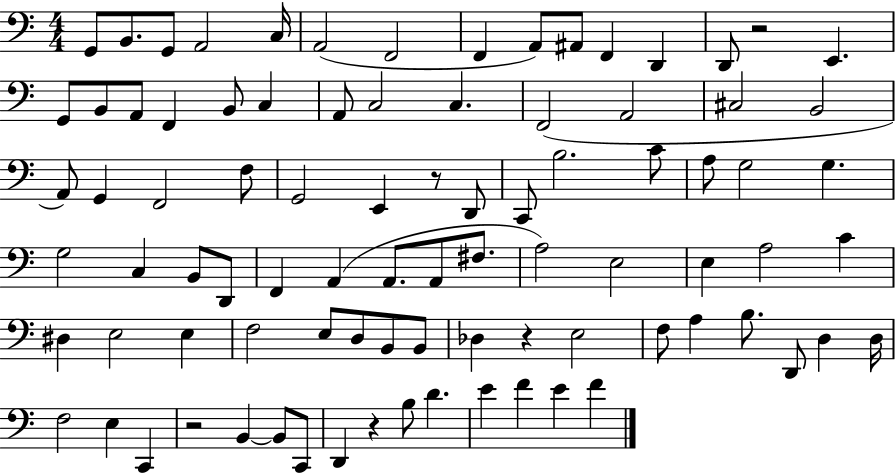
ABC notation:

X:1
T:
M:4/4
L:1/8
K:C clef=bass
G,, B,,3/2 G,, A,,4 C,/2 | (A,,4 F,,4 | F,,2 A,,) ^A,, F,,2 D,,2 | D,, z4 E,,3 |
G,, B,, A,, F,,2 B,, C,2 | A,, C,4 C,3 | (F,,4 A,,4 | ^C,4 B,,4 |
A,,) G,,2 F,,4 F, | G,,4 E,,2 z D,, | C,, B,6 C | A, G,4 G,3 |
G,4 C,2 B,, D,, | F,,2 (A,,2 A,,3/2 A,, ^F,3/2 | A,4) E,4 | E,2 A,4 C2 |
^D,2 E,4 E,2 | F,4 E, D, B,, B,, | _D,2 z2 E,4 | F, A,2 B,3/2 D,, D,2 D,/2 |
F,4 E,2 C,,2 | z4 B,,2- B,, C,, | D,,2 z2 B, D3 | E2 F2 E2 F2 |]